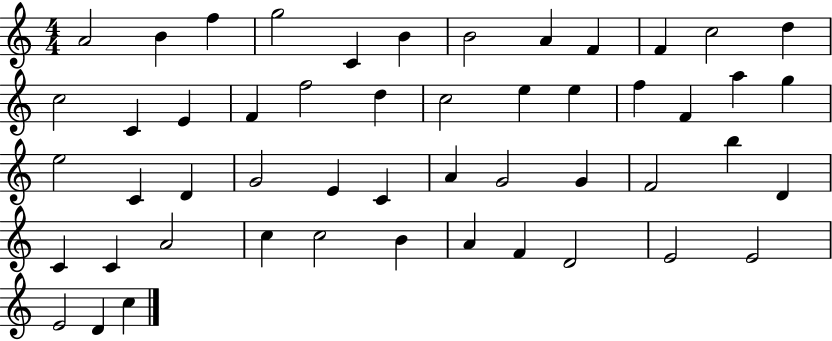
X:1
T:
M:4/4
L:1/8
K:C
A4 B2 f2 | g4 C2 B2 | B4 A2 F2 | F2 c4 d2 |
c4 C2 E2 | F2 f4 d2 | c4 e2 e2 | f2 F2 a2 g2 |
e4 C2 D2 | G4 E2 C2 | A2 G4 G2 | F4 b2 D2 |
C2 C2 A4 | c2 c4 B2 | A2 F2 D4 | E4 E4 |
E4 D2 c2 |]